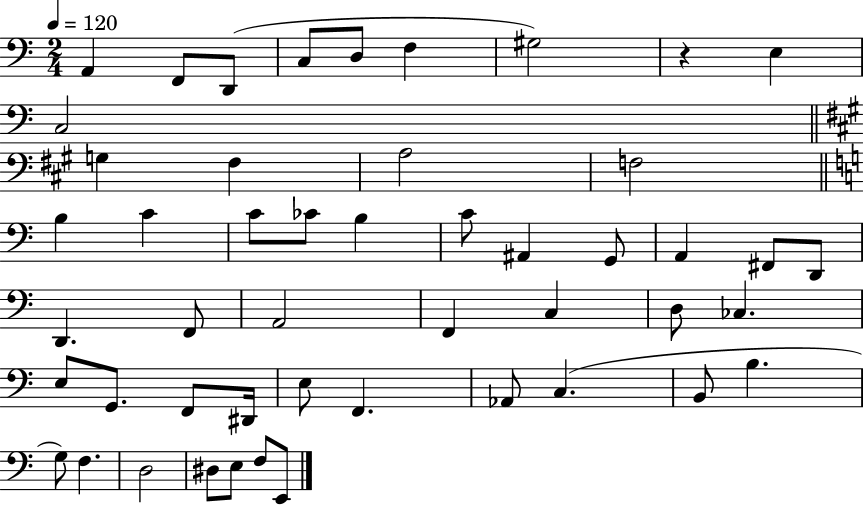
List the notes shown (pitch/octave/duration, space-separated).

A2/q F2/e D2/e C3/e D3/e F3/q G#3/h R/q E3/q C3/h G3/q F#3/q A3/h F3/h B3/q C4/q C4/e Cb4/e B3/q C4/e A#2/q G2/e A2/q F#2/e D2/e D2/q. F2/e A2/h F2/q C3/q D3/e Cb3/q. E3/e G2/e. F2/e D#2/s E3/e F2/q. Ab2/e C3/q. B2/e B3/q. G3/e F3/q. D3/h D#3/e E3/e F3/e E2/e